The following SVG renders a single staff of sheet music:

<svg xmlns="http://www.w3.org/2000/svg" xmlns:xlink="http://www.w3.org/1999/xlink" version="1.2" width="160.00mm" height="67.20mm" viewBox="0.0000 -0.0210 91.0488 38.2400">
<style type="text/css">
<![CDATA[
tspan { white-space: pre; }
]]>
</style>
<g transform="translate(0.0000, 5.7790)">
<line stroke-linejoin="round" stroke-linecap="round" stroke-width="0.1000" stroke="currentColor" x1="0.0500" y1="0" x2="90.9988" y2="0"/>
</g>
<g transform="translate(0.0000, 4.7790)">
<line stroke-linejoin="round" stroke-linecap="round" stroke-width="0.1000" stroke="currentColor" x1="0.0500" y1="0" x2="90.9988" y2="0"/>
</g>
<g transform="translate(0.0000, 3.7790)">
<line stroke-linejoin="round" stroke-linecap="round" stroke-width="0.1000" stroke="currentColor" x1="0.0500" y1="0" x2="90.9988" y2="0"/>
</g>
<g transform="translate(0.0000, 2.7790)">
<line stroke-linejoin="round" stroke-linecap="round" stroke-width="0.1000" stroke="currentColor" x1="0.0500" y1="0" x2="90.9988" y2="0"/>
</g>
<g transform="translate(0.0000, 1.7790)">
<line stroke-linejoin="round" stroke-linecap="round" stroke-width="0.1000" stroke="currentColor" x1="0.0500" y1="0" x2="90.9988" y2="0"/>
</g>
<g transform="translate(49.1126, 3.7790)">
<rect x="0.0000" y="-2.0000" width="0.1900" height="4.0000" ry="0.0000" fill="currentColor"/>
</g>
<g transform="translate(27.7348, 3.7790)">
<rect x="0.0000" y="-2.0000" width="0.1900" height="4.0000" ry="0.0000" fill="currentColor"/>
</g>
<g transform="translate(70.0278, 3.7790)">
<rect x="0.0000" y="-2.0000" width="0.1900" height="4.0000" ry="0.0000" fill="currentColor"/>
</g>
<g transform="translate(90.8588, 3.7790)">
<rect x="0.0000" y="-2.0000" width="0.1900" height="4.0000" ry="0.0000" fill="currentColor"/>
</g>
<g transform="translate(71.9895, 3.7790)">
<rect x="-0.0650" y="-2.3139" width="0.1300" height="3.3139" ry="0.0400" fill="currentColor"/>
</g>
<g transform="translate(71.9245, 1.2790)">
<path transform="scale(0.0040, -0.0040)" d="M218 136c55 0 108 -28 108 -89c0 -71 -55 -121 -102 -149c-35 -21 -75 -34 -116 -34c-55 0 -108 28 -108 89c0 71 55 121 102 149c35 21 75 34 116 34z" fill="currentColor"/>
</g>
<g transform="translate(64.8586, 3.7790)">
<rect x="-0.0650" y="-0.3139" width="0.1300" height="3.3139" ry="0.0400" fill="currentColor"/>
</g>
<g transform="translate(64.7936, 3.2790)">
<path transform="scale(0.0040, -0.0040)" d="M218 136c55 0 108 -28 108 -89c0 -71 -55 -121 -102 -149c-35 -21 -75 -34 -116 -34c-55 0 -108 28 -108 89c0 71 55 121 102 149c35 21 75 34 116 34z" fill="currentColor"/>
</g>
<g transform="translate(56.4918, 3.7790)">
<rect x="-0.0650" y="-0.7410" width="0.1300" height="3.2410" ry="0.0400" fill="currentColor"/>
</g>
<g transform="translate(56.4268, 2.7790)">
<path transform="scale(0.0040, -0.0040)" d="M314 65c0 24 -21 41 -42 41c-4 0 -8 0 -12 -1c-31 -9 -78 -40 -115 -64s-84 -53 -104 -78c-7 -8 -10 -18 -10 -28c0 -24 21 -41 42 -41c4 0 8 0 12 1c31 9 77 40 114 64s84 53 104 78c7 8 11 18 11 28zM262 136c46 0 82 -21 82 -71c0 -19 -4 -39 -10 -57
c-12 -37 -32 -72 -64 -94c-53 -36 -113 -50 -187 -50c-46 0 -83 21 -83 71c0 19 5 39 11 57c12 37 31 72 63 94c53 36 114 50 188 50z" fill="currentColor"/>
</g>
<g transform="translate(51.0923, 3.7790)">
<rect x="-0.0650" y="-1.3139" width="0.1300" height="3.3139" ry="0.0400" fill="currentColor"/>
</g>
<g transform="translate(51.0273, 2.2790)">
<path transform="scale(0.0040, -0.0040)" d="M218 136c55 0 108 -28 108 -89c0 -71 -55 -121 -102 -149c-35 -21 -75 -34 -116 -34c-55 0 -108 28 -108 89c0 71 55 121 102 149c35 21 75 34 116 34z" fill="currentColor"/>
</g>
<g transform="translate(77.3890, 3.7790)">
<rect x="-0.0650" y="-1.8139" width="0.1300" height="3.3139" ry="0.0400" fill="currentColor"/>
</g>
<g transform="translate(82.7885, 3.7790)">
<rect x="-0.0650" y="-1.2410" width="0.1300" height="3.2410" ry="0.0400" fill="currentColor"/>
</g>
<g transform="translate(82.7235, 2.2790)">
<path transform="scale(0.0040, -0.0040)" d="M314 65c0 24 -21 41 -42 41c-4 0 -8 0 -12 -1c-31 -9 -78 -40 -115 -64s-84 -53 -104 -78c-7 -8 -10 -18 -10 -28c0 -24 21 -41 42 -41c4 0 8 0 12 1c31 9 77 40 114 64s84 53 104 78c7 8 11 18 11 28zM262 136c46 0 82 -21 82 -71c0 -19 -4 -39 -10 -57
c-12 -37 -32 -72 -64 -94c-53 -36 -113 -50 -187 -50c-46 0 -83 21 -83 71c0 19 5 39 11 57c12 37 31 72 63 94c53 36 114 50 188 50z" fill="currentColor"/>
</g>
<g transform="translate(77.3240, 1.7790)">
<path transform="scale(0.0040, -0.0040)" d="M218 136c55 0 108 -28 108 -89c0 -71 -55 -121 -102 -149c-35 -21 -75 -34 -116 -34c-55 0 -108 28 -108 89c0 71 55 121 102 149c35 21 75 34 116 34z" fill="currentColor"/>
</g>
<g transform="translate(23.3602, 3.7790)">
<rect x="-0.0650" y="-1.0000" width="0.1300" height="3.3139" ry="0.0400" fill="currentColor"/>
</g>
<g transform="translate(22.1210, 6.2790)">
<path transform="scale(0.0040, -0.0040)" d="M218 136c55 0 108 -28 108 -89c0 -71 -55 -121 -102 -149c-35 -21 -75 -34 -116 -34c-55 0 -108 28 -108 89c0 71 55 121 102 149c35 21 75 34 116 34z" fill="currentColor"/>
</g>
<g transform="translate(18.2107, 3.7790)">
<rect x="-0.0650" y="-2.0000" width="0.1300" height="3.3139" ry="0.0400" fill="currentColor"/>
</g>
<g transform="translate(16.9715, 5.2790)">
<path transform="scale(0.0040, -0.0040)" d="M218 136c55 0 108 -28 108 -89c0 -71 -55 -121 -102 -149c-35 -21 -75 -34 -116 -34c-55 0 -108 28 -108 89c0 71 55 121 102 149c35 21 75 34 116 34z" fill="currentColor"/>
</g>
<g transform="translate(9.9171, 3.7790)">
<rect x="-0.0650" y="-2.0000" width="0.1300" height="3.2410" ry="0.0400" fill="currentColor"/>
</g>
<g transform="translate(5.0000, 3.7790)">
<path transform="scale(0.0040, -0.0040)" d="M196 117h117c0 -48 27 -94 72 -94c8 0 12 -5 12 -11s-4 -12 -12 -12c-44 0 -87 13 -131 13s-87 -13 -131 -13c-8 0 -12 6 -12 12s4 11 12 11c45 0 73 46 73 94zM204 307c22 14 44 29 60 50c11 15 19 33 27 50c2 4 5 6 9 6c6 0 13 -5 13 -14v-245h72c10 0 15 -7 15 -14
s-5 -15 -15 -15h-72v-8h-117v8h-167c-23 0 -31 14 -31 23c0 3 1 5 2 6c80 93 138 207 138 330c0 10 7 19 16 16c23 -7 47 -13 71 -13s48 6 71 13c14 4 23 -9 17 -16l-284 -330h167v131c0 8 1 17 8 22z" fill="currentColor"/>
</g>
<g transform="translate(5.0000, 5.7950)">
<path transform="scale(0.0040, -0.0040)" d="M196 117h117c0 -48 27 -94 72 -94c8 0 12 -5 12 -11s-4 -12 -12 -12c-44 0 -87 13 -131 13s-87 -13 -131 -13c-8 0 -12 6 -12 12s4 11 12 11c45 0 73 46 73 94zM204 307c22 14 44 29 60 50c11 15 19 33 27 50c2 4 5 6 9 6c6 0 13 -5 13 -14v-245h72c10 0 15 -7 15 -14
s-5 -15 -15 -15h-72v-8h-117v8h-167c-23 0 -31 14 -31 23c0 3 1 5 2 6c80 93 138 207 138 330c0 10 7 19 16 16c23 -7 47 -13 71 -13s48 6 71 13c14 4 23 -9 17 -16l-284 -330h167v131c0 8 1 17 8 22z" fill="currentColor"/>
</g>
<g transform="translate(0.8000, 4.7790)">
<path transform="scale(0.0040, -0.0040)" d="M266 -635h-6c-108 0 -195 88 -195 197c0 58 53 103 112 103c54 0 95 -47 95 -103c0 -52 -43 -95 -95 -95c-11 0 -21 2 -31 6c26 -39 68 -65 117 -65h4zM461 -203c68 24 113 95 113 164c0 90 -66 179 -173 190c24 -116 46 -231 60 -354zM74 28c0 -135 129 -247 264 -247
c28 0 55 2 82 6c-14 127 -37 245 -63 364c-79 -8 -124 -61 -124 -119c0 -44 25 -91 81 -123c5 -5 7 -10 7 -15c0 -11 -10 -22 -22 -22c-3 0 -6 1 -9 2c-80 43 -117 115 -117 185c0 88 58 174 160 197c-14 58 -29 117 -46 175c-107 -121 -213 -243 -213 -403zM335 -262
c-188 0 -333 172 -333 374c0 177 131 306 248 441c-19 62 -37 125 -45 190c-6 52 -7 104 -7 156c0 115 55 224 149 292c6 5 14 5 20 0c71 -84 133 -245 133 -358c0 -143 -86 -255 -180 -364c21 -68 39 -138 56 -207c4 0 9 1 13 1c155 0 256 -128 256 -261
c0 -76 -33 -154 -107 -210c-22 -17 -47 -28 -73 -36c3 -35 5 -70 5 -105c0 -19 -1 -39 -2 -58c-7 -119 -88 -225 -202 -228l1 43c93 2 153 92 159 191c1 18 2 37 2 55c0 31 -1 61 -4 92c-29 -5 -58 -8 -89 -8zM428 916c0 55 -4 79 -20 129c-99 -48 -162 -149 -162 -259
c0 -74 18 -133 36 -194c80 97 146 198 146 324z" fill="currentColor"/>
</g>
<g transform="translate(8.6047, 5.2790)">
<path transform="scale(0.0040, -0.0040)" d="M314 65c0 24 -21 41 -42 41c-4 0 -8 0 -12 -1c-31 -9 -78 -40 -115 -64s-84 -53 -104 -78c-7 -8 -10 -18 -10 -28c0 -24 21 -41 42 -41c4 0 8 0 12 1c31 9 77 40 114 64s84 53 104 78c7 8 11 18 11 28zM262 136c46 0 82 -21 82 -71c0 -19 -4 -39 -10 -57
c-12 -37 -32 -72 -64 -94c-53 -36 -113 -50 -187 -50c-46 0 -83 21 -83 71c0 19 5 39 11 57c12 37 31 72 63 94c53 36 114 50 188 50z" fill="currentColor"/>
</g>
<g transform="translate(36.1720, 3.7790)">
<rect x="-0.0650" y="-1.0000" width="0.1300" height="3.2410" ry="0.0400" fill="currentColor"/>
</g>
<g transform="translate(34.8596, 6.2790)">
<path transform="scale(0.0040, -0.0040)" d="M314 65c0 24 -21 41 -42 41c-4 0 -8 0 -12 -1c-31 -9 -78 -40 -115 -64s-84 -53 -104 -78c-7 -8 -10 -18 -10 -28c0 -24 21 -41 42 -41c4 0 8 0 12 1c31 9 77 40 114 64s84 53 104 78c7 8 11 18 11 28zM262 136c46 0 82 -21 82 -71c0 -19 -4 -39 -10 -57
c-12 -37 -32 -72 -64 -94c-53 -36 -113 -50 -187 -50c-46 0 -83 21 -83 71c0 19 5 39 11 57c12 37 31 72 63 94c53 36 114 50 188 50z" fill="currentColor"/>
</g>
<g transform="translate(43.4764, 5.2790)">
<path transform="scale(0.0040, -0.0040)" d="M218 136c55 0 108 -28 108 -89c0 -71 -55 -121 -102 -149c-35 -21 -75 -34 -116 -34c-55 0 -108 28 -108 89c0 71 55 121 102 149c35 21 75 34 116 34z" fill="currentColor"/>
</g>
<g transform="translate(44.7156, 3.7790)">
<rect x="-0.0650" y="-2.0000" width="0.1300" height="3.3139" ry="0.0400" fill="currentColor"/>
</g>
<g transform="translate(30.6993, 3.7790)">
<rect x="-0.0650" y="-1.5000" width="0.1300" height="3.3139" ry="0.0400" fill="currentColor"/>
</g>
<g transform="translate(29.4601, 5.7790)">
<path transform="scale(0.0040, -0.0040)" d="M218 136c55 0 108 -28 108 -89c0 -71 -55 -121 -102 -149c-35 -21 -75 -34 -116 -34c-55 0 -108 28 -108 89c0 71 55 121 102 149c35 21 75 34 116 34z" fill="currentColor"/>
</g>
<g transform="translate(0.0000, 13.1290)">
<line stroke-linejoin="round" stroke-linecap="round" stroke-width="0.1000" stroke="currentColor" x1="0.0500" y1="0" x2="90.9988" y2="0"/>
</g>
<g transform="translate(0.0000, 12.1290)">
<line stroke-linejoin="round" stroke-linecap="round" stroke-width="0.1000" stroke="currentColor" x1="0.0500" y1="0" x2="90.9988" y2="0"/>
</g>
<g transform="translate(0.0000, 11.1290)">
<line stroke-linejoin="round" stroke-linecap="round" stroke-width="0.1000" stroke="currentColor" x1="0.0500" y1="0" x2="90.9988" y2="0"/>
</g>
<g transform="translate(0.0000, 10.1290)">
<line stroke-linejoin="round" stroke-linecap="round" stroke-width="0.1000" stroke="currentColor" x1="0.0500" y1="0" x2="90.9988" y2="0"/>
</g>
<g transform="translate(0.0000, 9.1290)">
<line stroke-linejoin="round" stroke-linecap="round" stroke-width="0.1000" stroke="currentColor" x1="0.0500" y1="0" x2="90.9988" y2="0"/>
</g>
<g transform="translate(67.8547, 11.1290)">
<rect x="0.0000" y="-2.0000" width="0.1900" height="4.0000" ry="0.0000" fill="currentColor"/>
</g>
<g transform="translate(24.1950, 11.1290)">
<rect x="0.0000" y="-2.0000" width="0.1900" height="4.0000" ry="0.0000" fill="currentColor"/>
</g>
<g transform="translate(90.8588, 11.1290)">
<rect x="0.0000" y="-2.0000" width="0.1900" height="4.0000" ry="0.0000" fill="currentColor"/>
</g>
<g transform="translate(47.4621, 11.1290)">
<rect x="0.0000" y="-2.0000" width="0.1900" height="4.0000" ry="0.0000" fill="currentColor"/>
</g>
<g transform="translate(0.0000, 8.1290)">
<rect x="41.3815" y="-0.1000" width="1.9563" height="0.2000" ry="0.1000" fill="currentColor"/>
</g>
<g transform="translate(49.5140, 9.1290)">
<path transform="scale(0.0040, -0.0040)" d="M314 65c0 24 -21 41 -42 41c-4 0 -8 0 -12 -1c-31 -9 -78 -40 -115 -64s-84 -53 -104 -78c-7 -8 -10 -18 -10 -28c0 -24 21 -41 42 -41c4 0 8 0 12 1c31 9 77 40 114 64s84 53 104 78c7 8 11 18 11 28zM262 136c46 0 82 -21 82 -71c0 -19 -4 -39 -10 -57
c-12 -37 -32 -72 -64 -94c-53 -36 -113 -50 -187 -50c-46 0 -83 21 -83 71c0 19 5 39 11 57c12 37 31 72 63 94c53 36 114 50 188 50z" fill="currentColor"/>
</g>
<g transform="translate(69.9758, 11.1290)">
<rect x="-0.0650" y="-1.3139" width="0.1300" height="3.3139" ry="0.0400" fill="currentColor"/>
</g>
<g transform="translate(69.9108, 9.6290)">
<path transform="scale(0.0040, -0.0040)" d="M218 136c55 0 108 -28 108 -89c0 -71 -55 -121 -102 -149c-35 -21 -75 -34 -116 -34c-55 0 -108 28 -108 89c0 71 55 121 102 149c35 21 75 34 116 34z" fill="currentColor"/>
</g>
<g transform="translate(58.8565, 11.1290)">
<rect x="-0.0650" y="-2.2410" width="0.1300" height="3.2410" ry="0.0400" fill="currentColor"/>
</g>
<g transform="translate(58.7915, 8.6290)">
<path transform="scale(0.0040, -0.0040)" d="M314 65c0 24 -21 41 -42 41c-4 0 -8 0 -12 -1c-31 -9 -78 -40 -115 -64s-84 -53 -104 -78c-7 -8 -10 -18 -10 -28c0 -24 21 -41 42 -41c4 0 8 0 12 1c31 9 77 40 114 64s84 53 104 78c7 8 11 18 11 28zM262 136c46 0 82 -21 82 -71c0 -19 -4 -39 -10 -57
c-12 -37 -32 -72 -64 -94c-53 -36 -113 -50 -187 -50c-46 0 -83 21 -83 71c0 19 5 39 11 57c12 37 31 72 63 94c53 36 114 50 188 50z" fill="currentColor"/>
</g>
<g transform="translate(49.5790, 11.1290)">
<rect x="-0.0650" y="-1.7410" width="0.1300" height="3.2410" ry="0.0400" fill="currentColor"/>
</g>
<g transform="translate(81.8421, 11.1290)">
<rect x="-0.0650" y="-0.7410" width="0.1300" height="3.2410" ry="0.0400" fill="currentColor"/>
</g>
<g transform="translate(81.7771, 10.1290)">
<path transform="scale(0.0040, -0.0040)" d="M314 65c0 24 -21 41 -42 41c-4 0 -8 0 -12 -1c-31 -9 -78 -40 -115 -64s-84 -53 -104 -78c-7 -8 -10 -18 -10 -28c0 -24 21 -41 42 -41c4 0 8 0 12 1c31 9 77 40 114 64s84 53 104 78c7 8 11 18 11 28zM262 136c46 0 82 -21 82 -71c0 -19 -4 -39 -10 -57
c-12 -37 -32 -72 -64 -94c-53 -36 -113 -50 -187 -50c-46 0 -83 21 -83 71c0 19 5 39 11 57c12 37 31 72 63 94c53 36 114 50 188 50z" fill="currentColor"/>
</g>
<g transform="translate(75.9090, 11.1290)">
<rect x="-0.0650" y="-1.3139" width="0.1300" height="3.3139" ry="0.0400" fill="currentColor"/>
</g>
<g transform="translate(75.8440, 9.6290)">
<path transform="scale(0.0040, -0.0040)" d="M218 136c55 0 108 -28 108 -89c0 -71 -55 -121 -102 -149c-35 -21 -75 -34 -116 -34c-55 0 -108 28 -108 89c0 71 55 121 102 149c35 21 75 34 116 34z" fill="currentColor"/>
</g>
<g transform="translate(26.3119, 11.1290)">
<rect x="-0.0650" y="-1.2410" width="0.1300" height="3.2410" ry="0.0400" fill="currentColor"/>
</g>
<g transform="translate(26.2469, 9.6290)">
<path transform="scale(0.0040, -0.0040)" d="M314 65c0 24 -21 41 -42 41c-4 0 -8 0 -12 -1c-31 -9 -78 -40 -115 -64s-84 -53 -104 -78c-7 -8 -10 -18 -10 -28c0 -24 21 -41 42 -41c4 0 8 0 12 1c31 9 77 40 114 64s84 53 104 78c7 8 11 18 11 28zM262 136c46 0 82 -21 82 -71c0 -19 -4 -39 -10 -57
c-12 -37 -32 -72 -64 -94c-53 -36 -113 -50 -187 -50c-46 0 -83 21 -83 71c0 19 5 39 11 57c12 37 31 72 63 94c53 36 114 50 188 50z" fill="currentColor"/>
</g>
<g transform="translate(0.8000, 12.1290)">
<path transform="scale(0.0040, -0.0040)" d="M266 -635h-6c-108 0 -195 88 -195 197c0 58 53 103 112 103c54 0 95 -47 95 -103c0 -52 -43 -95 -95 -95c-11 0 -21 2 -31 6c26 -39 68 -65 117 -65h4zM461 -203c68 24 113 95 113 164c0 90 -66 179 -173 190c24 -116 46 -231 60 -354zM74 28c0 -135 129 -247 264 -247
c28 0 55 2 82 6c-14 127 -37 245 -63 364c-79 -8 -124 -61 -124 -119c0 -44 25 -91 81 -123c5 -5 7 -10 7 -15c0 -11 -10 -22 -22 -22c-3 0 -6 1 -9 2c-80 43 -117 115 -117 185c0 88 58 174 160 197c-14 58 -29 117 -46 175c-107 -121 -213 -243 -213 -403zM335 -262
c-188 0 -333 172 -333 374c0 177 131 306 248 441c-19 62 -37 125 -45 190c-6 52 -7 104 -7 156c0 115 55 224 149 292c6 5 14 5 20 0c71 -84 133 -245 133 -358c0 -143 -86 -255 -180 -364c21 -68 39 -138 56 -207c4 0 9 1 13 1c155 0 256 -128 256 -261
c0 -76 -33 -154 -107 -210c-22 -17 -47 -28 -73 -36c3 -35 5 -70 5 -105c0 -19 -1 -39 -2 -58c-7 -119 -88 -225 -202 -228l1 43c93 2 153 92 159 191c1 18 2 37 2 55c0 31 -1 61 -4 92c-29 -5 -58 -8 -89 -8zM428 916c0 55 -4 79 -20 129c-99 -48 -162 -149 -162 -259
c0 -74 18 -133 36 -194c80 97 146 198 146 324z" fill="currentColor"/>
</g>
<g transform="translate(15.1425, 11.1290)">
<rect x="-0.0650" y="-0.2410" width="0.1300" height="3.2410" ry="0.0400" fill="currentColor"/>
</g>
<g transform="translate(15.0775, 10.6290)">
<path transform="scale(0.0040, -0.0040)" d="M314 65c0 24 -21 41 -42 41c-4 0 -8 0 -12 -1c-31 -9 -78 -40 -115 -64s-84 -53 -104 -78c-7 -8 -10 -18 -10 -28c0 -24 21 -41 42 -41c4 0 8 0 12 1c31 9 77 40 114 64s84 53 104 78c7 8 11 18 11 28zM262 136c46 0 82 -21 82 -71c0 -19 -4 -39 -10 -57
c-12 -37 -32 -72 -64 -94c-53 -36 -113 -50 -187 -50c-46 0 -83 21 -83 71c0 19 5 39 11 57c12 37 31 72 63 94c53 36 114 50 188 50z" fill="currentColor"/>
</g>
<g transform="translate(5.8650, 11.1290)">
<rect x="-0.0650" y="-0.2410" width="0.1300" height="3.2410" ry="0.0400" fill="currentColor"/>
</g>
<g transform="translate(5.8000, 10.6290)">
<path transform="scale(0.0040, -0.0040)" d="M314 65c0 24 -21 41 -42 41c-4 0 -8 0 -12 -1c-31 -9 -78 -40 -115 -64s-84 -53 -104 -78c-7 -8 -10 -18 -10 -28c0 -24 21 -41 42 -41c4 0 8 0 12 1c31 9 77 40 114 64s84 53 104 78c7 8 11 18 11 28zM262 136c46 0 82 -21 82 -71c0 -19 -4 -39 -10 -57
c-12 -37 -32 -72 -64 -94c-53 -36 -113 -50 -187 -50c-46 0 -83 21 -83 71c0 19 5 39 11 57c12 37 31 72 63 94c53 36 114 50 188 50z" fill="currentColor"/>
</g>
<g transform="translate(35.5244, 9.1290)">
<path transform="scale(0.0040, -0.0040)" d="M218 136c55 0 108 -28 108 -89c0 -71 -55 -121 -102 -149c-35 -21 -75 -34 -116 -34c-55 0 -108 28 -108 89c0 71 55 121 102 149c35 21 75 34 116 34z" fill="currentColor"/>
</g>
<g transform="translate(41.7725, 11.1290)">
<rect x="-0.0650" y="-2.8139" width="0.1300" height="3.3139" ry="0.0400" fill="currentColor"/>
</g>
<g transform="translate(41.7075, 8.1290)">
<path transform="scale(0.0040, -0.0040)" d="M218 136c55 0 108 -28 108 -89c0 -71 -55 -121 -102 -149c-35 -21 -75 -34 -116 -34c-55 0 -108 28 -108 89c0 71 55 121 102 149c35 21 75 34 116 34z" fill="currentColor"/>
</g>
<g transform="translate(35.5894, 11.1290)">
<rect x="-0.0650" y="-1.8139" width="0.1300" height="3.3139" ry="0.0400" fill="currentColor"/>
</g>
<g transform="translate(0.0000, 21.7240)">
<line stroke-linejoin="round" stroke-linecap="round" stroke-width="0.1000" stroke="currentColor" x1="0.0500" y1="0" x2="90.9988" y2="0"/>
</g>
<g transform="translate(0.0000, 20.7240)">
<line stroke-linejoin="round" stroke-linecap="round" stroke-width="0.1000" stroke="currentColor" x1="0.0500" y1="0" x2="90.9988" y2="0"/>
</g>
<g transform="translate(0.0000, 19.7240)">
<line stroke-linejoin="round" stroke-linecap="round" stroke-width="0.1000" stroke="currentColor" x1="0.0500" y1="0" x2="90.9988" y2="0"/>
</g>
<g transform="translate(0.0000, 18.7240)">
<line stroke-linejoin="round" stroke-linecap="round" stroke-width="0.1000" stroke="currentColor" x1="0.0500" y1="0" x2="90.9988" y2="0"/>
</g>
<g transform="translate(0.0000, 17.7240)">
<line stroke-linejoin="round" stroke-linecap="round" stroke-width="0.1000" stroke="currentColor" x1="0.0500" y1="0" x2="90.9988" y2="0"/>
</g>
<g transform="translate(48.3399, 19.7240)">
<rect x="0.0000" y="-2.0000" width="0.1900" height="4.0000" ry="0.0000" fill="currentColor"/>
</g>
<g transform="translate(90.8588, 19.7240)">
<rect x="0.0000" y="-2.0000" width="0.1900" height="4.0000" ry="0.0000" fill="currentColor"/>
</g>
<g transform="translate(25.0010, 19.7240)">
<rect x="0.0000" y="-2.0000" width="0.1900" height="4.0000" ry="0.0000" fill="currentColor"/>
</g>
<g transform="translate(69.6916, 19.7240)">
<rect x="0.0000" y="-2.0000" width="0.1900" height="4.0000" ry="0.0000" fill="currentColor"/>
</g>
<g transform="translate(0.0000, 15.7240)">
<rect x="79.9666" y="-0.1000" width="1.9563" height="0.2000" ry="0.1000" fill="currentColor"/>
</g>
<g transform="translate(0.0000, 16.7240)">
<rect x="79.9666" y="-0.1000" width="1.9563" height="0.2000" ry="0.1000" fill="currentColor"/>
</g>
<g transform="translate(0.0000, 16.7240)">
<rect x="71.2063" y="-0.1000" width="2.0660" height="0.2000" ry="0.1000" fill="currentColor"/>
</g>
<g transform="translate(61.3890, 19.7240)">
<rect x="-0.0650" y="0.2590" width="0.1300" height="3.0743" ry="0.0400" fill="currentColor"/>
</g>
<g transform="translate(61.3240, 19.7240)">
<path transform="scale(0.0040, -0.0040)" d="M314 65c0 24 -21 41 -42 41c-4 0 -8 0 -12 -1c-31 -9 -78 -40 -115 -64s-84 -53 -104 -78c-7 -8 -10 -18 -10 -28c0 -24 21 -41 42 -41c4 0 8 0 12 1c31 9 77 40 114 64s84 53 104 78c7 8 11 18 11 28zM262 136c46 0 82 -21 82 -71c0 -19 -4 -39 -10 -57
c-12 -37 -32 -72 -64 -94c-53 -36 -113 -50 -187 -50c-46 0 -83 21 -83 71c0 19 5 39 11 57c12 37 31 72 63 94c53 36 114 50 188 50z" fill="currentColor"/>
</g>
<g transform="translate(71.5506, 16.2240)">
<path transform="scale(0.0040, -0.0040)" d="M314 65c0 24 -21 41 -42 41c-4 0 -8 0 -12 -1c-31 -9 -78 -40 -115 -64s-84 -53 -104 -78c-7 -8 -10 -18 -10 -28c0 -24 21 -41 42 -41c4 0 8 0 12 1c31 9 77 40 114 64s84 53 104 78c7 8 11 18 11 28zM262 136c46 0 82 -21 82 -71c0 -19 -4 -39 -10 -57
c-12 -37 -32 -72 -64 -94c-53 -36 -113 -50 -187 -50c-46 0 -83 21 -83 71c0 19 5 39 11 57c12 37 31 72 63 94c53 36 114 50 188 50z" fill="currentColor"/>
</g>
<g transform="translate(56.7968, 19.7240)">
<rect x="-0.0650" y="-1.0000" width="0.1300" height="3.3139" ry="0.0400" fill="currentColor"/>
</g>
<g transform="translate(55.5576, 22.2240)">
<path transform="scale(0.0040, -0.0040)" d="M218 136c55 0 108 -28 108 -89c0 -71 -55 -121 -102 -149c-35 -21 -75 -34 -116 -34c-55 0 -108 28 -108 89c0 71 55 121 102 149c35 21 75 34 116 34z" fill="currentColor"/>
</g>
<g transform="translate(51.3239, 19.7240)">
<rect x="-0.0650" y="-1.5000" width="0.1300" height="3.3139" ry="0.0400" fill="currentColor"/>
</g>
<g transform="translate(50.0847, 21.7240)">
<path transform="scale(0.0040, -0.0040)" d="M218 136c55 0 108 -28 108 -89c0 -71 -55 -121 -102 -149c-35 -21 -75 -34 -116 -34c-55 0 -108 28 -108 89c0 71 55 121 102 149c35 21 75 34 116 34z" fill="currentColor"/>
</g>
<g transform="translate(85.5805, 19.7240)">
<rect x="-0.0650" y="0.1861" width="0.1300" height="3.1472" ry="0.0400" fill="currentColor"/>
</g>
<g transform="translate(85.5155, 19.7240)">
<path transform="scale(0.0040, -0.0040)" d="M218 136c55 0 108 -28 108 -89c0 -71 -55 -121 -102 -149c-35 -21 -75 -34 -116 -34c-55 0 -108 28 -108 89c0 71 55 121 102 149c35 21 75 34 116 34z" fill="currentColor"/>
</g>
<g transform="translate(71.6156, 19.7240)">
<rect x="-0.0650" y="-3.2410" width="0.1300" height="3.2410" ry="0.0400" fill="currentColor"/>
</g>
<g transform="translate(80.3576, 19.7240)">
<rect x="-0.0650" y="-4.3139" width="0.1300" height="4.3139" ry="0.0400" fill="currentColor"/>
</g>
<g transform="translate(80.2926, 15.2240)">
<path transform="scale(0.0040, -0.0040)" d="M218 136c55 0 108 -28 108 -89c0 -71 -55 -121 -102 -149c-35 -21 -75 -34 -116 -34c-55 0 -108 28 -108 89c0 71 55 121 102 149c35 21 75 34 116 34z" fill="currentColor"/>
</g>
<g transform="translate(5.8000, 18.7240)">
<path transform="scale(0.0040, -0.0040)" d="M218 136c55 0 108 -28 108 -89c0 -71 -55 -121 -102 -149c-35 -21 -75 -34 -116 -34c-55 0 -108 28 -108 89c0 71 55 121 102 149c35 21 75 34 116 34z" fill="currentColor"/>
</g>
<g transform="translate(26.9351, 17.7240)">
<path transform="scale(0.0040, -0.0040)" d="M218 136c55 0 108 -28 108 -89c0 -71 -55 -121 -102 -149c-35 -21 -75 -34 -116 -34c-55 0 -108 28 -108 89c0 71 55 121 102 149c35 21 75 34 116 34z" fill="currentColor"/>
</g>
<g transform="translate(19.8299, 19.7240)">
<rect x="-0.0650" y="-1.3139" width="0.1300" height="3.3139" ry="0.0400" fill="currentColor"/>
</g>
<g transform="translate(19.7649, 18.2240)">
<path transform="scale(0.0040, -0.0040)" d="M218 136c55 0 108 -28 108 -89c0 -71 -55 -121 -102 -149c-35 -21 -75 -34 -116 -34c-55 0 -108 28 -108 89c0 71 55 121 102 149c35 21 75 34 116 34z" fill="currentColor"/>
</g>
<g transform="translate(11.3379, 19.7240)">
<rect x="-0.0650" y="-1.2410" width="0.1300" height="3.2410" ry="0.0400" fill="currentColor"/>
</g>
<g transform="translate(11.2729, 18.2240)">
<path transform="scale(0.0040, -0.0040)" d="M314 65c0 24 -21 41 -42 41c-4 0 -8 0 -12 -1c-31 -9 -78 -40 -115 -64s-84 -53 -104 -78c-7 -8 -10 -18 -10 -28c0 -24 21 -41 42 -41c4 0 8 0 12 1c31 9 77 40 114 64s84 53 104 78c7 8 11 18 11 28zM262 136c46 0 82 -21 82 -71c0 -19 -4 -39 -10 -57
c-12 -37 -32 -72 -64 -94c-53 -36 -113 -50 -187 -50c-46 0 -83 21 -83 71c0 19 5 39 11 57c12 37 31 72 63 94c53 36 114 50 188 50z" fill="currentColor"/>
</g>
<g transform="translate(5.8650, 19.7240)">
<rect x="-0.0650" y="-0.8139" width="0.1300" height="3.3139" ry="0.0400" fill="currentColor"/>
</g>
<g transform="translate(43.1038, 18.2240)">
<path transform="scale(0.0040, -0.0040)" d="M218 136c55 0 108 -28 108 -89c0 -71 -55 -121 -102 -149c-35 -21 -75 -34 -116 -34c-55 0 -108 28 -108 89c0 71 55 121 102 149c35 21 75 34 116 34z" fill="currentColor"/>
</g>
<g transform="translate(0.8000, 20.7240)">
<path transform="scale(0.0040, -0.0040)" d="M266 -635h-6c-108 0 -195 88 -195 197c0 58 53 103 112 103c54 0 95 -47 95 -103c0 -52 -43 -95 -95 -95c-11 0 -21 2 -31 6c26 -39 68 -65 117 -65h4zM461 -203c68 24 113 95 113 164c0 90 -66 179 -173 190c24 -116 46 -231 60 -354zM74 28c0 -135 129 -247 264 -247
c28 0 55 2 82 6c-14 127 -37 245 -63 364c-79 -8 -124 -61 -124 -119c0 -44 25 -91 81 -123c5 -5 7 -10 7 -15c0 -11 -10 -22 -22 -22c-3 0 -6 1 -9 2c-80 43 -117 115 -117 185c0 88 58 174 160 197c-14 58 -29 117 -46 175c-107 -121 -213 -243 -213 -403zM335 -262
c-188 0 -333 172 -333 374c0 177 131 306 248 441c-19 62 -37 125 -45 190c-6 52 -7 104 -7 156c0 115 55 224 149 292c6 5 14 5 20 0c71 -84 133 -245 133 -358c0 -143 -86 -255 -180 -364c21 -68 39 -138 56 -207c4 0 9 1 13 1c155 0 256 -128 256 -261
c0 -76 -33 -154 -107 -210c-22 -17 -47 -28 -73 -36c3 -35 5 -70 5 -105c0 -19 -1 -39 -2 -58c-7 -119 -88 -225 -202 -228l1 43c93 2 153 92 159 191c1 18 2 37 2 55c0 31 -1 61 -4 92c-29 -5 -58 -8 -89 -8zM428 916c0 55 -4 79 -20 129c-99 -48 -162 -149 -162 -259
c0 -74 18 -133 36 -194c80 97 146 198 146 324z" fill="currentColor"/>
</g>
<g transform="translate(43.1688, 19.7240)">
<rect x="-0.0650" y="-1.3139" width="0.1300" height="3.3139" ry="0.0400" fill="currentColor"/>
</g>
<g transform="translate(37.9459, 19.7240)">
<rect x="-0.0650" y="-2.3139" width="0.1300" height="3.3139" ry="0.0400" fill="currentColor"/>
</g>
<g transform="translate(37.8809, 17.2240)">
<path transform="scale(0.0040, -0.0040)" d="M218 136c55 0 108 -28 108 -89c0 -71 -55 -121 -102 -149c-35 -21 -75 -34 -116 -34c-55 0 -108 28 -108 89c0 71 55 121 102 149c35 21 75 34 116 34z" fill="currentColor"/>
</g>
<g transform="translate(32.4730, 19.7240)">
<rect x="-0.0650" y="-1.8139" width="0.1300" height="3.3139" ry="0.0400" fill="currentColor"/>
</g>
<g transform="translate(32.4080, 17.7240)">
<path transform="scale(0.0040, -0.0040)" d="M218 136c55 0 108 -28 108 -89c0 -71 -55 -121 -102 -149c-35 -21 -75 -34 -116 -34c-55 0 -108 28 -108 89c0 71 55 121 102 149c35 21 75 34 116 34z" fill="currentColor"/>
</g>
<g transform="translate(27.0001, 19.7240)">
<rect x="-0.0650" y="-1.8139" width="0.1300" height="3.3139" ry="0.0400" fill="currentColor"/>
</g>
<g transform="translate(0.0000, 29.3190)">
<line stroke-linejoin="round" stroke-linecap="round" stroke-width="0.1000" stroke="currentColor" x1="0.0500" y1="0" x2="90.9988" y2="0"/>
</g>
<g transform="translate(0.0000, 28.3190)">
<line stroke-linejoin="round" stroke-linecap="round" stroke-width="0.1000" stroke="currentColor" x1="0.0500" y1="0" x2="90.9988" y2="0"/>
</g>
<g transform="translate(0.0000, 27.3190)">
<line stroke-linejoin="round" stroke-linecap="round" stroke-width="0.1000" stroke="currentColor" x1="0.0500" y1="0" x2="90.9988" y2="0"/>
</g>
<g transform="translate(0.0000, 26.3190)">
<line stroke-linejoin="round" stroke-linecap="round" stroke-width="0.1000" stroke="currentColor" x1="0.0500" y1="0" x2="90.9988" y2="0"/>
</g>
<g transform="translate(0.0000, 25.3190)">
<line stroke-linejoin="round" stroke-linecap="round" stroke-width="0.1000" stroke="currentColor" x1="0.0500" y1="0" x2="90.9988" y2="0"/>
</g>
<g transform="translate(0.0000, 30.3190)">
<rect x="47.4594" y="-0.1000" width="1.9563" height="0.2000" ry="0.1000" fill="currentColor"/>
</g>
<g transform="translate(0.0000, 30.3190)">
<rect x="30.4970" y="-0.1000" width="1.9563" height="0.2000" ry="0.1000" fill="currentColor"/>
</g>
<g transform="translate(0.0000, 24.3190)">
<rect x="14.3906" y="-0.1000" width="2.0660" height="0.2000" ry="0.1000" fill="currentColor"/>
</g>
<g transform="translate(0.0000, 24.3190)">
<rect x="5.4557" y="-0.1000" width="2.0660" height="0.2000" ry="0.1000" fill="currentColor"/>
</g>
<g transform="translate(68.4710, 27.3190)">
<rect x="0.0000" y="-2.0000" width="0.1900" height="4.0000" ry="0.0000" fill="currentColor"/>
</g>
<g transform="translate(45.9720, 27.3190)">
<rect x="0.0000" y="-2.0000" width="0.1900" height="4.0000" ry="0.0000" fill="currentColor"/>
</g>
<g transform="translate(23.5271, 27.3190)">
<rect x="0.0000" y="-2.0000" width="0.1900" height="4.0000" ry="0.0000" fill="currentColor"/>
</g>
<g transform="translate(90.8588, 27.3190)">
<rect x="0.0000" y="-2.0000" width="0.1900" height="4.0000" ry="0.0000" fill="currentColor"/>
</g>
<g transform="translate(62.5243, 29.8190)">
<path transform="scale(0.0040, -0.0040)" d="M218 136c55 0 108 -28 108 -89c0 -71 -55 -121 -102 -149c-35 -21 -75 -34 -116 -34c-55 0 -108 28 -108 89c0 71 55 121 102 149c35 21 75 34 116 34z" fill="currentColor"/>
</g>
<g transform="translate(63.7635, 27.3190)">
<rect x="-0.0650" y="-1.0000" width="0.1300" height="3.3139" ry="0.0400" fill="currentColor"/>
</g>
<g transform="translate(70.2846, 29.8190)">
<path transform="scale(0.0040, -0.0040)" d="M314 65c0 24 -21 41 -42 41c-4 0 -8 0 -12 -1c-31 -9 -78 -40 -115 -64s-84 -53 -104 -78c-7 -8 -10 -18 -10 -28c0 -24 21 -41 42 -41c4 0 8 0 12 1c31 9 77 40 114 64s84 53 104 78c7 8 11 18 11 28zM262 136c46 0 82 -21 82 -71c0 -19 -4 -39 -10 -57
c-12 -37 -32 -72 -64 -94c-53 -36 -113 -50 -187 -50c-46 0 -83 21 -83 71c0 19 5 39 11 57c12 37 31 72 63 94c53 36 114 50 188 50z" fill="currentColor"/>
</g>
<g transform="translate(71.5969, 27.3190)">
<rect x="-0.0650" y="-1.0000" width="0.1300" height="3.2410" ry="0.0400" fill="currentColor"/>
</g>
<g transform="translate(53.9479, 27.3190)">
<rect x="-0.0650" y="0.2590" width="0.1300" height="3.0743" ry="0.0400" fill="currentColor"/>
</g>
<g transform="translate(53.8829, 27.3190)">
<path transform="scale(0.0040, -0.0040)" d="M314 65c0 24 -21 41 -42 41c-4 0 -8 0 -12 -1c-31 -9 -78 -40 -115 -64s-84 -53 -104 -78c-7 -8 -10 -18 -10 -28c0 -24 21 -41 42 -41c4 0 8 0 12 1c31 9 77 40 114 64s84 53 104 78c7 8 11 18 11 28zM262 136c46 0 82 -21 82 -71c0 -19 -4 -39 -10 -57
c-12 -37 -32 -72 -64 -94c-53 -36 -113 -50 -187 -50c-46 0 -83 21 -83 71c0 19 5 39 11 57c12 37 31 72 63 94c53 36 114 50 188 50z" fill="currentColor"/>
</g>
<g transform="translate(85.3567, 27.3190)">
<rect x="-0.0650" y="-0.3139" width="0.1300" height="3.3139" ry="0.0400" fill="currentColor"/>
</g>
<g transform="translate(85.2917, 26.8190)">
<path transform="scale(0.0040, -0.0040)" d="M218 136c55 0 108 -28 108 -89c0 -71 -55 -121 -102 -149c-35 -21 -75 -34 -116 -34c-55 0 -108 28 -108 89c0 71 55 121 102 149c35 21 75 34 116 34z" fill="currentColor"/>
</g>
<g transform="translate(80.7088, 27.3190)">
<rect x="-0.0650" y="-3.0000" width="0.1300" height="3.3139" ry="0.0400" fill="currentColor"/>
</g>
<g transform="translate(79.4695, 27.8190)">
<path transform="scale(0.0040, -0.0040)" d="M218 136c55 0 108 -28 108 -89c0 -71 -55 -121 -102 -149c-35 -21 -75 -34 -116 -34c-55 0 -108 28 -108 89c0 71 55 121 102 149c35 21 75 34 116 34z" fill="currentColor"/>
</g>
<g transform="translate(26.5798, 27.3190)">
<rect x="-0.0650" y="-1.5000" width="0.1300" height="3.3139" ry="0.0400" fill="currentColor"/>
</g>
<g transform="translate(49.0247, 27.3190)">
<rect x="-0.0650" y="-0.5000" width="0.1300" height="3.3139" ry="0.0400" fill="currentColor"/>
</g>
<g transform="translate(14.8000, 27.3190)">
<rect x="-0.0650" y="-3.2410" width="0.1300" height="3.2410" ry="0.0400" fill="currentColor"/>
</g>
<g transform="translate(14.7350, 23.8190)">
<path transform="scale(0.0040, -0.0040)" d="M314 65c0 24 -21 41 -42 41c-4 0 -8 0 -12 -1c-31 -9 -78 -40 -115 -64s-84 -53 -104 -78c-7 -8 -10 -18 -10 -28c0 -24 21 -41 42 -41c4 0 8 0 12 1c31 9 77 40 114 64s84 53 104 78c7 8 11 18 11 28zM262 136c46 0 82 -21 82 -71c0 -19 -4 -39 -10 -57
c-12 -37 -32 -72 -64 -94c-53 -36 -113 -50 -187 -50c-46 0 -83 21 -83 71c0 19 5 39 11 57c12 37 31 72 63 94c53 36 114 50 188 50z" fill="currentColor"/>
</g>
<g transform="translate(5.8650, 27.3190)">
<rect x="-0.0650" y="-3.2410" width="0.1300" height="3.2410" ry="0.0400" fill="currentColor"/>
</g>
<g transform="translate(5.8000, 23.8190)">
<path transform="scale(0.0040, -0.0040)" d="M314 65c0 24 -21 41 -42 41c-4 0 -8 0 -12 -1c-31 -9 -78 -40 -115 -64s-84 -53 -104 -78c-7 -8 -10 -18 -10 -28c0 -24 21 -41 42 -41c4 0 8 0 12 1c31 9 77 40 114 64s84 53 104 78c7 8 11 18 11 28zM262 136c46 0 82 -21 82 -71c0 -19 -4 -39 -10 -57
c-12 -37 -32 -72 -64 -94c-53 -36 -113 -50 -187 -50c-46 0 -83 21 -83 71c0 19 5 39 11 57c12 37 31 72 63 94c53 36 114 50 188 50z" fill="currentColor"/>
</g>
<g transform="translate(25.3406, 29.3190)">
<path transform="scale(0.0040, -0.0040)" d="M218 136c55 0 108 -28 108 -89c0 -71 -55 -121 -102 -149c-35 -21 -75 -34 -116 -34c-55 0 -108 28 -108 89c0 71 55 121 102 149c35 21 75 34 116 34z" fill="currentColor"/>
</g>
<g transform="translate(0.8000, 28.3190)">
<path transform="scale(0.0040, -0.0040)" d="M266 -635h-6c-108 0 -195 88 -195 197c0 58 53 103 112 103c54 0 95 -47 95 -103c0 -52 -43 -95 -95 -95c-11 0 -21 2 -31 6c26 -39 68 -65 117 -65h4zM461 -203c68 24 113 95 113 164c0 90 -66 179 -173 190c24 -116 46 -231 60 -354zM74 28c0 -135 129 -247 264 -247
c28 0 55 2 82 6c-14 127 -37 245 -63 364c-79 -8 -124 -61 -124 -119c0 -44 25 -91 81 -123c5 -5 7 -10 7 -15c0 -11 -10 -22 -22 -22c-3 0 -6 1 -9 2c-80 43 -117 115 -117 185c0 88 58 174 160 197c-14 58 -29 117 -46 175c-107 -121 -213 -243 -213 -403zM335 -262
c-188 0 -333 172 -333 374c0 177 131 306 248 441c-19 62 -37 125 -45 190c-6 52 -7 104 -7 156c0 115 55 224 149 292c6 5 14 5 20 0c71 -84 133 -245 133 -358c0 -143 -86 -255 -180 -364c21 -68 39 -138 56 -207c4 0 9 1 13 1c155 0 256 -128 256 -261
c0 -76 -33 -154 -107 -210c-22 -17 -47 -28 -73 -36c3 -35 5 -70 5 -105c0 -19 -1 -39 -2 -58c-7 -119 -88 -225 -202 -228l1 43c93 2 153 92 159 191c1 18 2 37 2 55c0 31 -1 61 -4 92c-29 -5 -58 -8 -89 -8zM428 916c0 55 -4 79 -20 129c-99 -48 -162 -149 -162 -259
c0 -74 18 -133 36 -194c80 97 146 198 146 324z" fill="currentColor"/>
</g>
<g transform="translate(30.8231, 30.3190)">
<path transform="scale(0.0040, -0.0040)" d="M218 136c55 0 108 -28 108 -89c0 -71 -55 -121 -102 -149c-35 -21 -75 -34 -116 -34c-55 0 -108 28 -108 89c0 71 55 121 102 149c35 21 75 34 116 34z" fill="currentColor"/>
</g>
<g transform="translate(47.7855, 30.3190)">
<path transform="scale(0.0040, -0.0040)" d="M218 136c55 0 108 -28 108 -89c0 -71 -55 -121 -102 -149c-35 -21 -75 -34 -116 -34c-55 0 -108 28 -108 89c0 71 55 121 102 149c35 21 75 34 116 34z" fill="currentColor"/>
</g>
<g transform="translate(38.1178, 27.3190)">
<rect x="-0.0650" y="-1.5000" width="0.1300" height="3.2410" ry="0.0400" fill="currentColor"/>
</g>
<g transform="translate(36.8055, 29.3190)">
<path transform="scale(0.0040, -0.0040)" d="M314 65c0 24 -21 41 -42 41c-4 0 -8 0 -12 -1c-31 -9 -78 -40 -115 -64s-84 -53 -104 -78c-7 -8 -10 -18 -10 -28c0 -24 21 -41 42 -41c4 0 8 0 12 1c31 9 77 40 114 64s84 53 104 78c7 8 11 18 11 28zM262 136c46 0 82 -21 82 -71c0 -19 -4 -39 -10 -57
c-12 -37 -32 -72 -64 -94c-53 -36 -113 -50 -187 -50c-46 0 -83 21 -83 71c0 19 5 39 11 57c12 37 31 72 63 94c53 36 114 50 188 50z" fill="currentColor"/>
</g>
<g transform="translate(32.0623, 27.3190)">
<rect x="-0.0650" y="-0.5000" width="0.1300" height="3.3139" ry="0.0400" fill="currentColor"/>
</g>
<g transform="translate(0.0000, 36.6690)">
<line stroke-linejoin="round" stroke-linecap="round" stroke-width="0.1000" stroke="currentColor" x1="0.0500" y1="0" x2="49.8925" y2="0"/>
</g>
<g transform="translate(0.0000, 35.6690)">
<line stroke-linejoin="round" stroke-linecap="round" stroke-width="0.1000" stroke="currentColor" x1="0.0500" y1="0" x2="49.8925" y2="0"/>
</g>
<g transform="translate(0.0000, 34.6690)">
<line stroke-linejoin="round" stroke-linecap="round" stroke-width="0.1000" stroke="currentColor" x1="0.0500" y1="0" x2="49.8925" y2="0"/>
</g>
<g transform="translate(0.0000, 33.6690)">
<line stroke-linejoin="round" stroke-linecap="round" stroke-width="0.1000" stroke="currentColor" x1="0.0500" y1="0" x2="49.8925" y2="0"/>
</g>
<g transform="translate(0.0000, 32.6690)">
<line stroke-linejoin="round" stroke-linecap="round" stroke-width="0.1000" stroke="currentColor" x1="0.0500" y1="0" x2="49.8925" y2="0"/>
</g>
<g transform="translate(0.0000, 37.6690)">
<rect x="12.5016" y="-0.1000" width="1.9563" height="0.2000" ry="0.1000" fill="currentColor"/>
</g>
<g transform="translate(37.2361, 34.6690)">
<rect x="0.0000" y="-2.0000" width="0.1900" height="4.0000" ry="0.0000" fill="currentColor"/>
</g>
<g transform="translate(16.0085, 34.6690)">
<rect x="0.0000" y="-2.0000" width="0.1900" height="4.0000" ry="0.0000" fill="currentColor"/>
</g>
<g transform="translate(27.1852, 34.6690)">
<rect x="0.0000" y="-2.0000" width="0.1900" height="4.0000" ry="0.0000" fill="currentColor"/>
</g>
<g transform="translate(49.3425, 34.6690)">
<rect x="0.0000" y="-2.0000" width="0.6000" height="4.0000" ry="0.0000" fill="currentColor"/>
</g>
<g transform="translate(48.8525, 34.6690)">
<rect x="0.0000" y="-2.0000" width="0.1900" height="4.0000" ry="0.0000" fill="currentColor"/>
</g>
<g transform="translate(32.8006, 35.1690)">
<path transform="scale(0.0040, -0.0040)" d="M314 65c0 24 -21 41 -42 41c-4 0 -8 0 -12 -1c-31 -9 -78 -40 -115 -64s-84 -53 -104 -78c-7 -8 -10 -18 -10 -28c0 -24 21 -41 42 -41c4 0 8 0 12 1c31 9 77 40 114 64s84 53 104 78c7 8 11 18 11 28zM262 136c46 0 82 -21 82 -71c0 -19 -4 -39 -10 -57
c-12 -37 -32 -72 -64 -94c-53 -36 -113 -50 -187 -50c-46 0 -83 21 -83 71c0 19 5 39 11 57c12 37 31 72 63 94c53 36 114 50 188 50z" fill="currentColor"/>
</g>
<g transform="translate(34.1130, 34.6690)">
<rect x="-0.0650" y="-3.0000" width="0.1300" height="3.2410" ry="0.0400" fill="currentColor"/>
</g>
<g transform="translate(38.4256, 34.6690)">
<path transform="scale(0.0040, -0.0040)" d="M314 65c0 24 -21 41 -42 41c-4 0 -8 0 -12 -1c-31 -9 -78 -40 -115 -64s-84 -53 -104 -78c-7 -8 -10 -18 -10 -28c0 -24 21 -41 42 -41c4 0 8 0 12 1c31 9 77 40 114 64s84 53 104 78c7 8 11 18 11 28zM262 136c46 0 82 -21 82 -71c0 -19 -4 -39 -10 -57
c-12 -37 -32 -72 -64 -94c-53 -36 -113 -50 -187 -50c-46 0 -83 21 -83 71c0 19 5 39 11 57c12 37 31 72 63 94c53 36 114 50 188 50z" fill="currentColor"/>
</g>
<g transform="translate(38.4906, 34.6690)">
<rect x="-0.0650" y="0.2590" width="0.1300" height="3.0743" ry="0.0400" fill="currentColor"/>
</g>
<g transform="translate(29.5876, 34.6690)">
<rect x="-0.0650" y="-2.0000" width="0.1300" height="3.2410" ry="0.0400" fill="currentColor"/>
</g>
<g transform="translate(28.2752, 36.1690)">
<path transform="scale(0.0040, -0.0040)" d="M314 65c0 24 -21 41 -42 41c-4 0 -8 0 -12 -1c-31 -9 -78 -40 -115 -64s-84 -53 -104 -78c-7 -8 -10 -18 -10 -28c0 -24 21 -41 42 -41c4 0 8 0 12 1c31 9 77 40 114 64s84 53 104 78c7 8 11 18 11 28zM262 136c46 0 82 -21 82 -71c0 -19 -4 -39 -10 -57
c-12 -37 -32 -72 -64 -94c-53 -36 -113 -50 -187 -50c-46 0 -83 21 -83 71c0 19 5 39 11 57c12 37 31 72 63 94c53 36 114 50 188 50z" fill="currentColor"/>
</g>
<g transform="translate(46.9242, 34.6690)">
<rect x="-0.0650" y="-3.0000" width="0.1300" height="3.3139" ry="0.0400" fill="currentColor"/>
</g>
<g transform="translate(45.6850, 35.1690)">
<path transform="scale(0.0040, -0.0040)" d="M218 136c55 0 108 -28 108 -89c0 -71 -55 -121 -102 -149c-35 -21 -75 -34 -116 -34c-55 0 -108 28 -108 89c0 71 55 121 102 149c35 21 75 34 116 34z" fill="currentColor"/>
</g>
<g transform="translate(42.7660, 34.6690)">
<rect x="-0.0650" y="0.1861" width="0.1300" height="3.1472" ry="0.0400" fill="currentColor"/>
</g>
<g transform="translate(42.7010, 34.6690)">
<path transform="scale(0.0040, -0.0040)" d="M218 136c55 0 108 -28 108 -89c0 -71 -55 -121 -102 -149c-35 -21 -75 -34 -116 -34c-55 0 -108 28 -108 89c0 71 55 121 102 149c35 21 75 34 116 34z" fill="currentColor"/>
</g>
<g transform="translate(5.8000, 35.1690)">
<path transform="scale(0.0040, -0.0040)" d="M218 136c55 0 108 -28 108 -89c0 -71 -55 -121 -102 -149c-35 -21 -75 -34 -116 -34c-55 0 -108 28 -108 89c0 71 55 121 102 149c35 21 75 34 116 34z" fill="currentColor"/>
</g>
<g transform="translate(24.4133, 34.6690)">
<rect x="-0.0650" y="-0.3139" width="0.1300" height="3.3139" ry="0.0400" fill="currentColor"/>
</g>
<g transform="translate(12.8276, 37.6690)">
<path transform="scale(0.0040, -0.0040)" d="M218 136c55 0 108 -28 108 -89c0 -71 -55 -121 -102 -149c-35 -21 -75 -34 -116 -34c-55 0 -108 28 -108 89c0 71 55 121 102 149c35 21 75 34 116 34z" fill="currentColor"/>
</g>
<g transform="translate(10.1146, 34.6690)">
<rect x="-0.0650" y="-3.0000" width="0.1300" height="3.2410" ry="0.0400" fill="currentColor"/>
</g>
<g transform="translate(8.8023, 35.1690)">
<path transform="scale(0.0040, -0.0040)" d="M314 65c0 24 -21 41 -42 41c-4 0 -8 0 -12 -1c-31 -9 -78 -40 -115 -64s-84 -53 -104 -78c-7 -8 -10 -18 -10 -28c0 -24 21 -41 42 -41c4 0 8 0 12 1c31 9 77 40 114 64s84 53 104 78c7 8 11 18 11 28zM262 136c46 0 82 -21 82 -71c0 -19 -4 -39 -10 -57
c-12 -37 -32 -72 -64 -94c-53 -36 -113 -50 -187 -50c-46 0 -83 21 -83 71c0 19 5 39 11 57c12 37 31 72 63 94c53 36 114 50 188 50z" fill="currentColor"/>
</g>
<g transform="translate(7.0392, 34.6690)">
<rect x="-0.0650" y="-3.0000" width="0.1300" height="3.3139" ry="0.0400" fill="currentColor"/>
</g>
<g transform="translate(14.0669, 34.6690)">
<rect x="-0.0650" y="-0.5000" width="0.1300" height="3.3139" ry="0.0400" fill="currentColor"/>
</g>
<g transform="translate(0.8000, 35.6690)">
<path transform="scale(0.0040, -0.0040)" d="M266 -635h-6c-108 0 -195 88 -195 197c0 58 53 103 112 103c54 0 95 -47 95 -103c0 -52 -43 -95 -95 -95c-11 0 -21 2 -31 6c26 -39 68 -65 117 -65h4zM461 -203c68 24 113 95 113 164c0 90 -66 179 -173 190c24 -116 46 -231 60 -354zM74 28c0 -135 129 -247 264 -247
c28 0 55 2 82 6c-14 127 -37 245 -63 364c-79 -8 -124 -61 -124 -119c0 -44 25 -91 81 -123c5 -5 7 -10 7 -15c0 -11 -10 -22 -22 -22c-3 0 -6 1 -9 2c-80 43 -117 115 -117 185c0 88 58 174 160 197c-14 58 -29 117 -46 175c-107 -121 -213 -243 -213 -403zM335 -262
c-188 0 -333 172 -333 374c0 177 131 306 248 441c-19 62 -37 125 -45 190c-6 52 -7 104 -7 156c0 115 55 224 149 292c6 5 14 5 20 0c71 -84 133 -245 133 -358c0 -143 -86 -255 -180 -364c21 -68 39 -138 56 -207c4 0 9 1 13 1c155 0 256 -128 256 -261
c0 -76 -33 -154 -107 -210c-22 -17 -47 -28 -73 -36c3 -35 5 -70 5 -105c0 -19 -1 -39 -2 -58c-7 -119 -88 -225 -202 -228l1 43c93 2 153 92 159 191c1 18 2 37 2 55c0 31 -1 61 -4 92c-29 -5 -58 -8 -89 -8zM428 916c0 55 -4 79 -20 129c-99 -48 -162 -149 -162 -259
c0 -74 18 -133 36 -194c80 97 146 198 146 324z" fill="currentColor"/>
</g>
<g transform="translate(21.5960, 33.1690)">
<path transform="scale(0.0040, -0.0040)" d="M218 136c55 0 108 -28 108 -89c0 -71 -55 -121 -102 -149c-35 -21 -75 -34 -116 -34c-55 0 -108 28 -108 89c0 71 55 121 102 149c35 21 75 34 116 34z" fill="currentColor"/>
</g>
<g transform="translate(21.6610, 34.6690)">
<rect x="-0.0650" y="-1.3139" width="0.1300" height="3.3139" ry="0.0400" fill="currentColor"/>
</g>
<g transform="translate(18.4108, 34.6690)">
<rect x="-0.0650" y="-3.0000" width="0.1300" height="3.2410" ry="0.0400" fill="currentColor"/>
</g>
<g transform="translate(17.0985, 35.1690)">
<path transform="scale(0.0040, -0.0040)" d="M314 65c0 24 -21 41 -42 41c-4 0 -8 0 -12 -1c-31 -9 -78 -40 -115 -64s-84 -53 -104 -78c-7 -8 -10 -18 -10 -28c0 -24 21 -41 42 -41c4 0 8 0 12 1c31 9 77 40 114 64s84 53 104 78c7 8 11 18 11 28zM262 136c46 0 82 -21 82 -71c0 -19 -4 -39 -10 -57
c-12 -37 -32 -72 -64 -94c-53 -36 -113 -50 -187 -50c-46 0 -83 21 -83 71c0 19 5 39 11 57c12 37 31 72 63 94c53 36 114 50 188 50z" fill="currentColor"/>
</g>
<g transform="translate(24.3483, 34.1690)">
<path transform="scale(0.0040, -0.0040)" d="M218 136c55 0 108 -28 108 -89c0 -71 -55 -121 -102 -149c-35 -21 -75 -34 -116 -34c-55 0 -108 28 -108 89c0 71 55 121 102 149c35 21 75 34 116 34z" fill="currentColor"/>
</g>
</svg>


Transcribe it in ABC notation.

X:1
T:
M:4/4
L:1/8
K:C
F4 F2 D2 | E2 D4 F2 | e2 d4 c2 | g2 f2 e4 |
c4 c4 | e4 f2 a2 | f4 g4 | e2 e2 d4 |
d2 e4 e2 | f2 f2 g2 e2 | E2 D2 B4 | b4 d'2 B2 |
b4 b4 | E2 C2 E4 | C2 B4 D2 | D4 A2 c2 |
A2 A4 C2 | A4 e2 c2 | F4 A4 | B4 B2 A2 |]